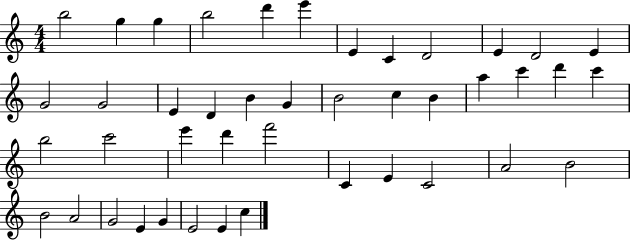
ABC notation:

X:1
T:
M:4/4
L:1/8
K:C
b4 g2 g2 | b4 d'2 e'2 | E2 C2 D4 | E2 D4 E2 |
G4 G4 | E2 D2 B2 G2 | B4 c2 B2 | a2 c'2 d'2 c'2 |
b4 c'4 | e'2 d'2 f'4 | C2 E2 C4 | A4 B4 |
B4 A4 | G4 E2 G2 | E4 E2 c2 |]